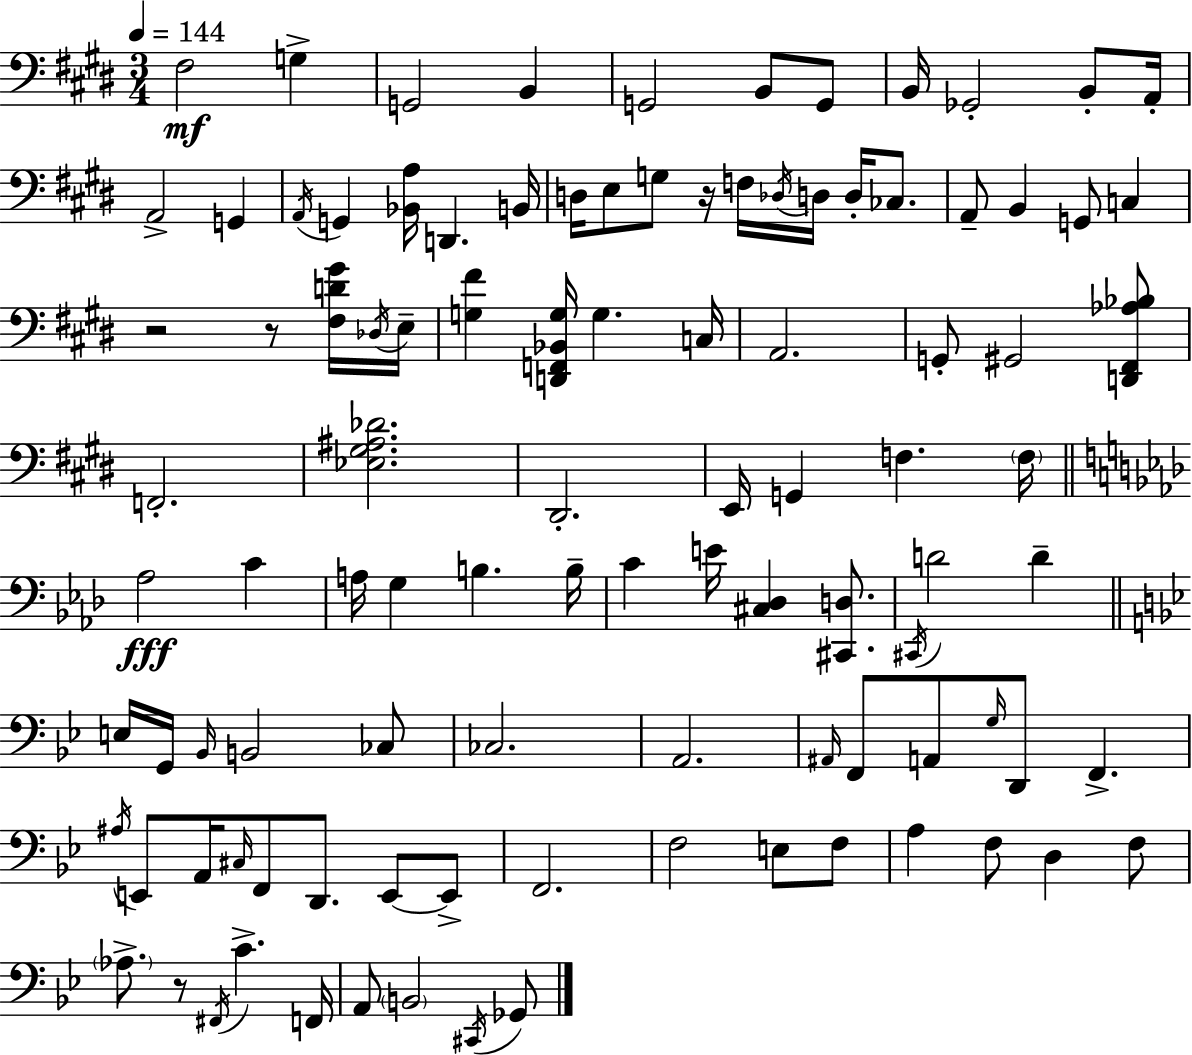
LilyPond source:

{
  \clef bass
  \numericTimeSignature
  \time 3/4
  \key e \major
  \tempo 4 = 144
  fis2\mf g4-> | g,2 b,4 | g,2 b,8 g,8 | b,16 ges,2-. b,8-. a,16-. | \break a,2-> g,4 | \acciaccatura { a,16 } g,4 <bes, a>16 d,4. b,16 | d16 e8 g8 r16 f16 \acciaccatura { des16 } d16 d16-. ces8. | a,8-- b,4 g,8 c4 | \break r2 r8 <fis d' gis'>16 \acciaccatura { des16 } e16-- | <g fis'>4 <d, f, bes, g>16 g4. c16 | a,2. | g,8-. gis,2 <d, fis, aes bes>8 | \break f,2.-. | <ees gis ais des'>2. | dis,2.-. | e,16 g,4 f4. \parenthesize f16 | \break \bar "||" \break \key f \minor aes2\fff c'4 | a16 g4 b4. b16-- | c'4 e'16 <cis des>4 <cis, d>8. | \acciaccatura { cis,16 } d'2 d'4-- | \break \bar "||" \break \key bes \major e16 g,16 \grace { bes,16 } b,2 ces8 | ces2. | a,2. | \grace { ais,16 } f,8 a,8 \grace { g16 } d,8 f,4.-> | \break \acciaccatura { ais16 } e,8 a,16 \grace { cis16 } f,8 d,8. e,8~ e,8-> | f,2. | f2 e8 f8 | a4 f8 d4 f8 | \break \parenthesize aes8.-> r8 \acciaccatura { fis,16 } c'4.-> f,16 | a,8 \parenthesize b,2 \acciaccatura { cis,16 } ges,8 | \bar "|."
}